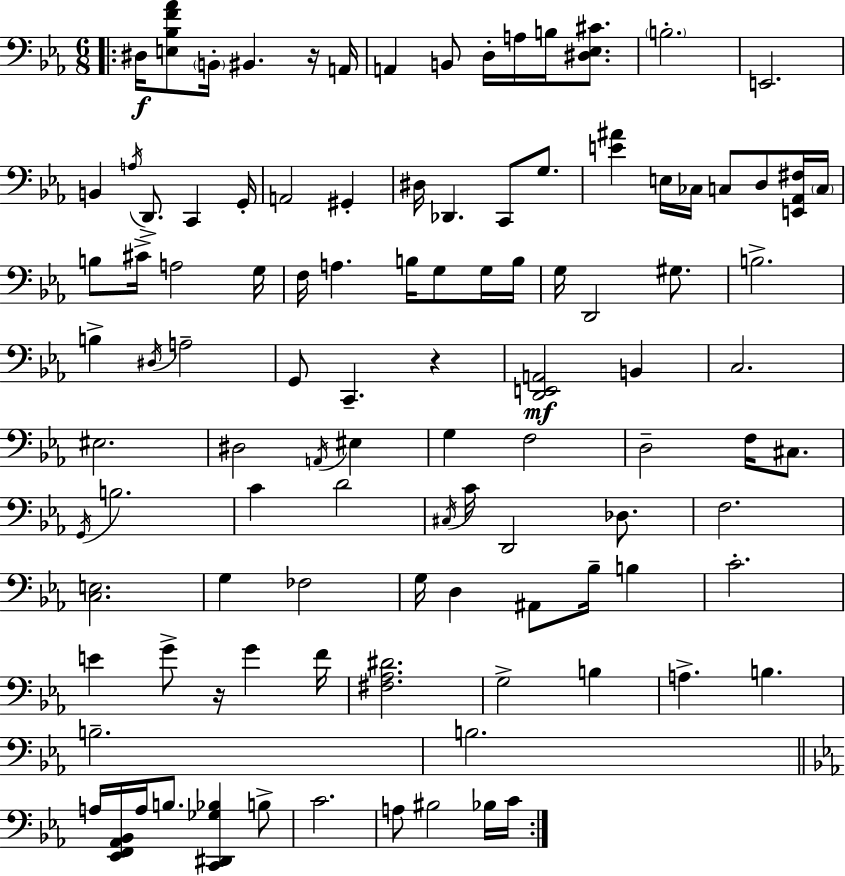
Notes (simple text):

D#3/s [E3,Bb3,F4,Ab4]/e B2/s B#2/q. R/s A2/s A2/q B2/e D3/s A3/s B3/s [D#3,Eb3,C#4]/e. B3/h. E2/h. B2/q {A3/s} D2/e. C2/q G2/s A2/h G#2/q D#3/s Db2/q. C2/e G3/e. [E4,A#4]/q E3/s Cb3/s C3/e D3/e [E2,Ab2,F#3]/s C3/s B3/e C#4/s A3/h G3/s F3/s A3/q. B3/s G3/e G3/s B3/s G3/s D2/h G#3/e. B3/h. B3/q {D#3/s} A3/h G2/e C2/q. R/q [D2,E2,A2]/h B2/q C3/h. E#3/h. D#3/h {A2/s} E#3/q G3/q F3/h D3/h F3/s C#3/e. {G2/s} B3/h. C4/q D4/h {C#3/s} C4/s D2/h Db3/e. F3/h. [C3,E3]/h. G3/q Fb3/h G3/s D3/q A#2/e Bb3/s B3/q C4/h. E4/q G4/e R/s G4/q F4/s [F#3,Ab3,D#4]/h. G3/h B3/q A3/q. B3/q. B3/h. B3/h. A3/s [Eb2,F2,Ab2,Bb2]/s A3/s B3/e. [C2,D#2,Gb3,Bb3]/q B3/e C4/h. A3/e B#3/h Bb3/s C4/s